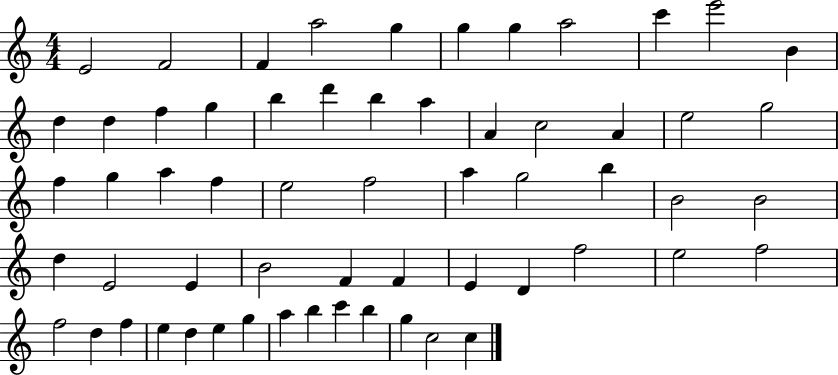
X:1
T:
M:4/4
L:1/8
K:C
E4 F4 | F2 a4 g2 | g2 g2 a4 | c'2 e'4 B2 |
d2 d2 f2 g2 | b2 d'2 b2 a2 | A2 c4 A2 | e4 g4 |
f2 g2 a2 f2 | e4 f4 | a2 g4 b2 | B4 B4 |
d2 E4 E2 | B4 F2 F2 | E2 D2 f4 | e4 f4 |
f4 d2 f2 | e2 d2 e2 g2 | a2 b2 c'2 b2 | g2 c4 c2 |]